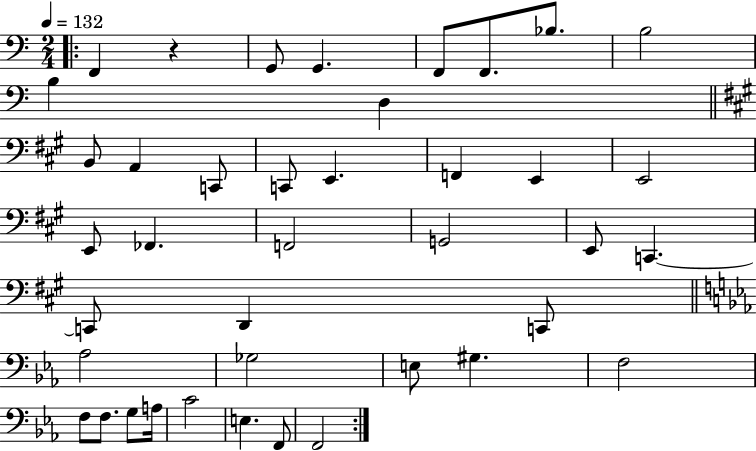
F2/q R/q G2/e G2/q. F2/e F2/e. Bb3/e. B3/h B3/q D3/q B2/e A2/q C2/e C2/e E2/q. F2/q E2/q E2/h E2/e Fb2/q. F2/h G2/h E2/e C2/q. C2/e D2/q C2/e Ab3/h Gb3/h E3/e G#3/q. F3/h F3/e F3/e. G3/e A3/s C4/h E3/q. F2/e F2/h